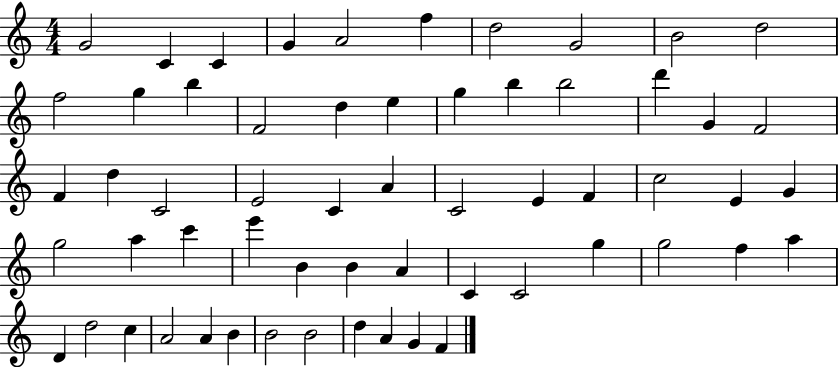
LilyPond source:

{
  \clef treble
  \numericTimeSignature
  \time 4/4
  \key c \major
  g'2 c'4 c'4 | g'4 a'2 f''4 | d''2 g'2 | b'2 d''2 | \break f''2 g''4 b''4 | f'2 d''4 e''4 | g''4 b''4 b''2 | d'''4 g'4 f'2 | \break f'4 d''4 c'2 | e'2 c'4 a'4 | c'2 e'4 f'4 | c''2 e'4 g'4 | \break g''2 a''4 c'''4 | e'''4 b'4 b'4 a'4 | c'4 c'2 g''4 | g''2 f''4 a''4 | \break d'4 d''2 c''4 | a'2 a'4 b'4 | b'2 b'2 | d''4 a'4 g'4 f'4 | \break \bar "|."
}